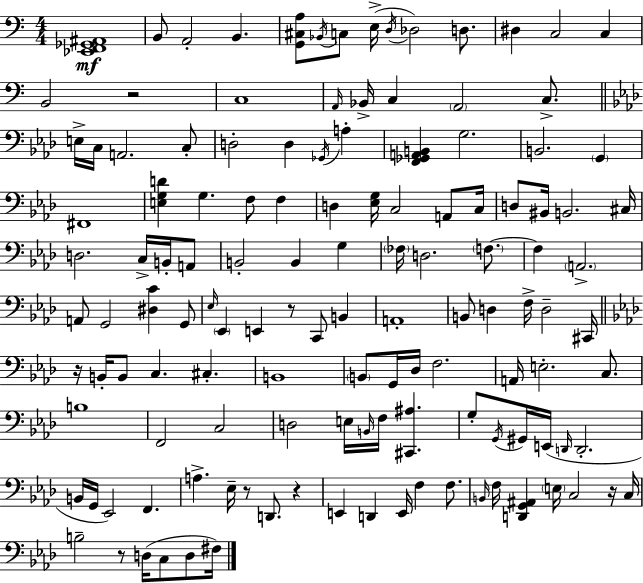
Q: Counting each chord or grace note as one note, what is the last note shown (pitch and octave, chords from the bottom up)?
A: F#3